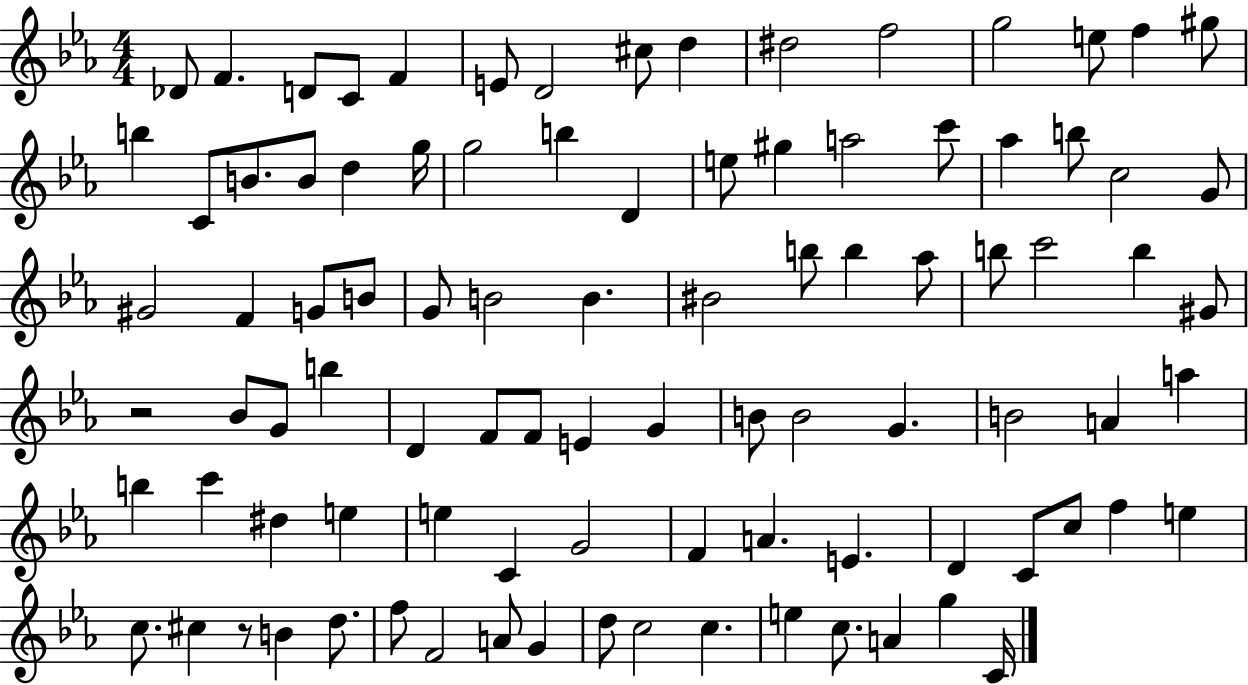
X:1
T:
M:4/4
L:1/8
K:Eb
_D F3 =D C F2 | =E D4 ^c d2 | ^d4 f4 | g4 =e f2 ^g |
=b2 C =B3/2 =B d2 g/2 | g4 =b2 D2 | =e ^g2 =a4 c' | a2 =b c4 G |
^G4 F2 =G =B | G =B4 =B3 | ^B4 =b =b2 a | =b c'4 =b2 ^G |
z4 B G =b2 | D2 F F =E2 G2 | =B =B4 G3 | =B4 =A2 =a2 |
=b2 c'2 ^d2 =e2 | =e2 C2 G4 | F2 =A3 =E3 | D2 C c f2 =e2 |
c3/2 ^c2 z =B2 d3/2 | f F4 =A G2 | d c4 c3 | =e2 c3/2 =A2 g2 C/2 |]